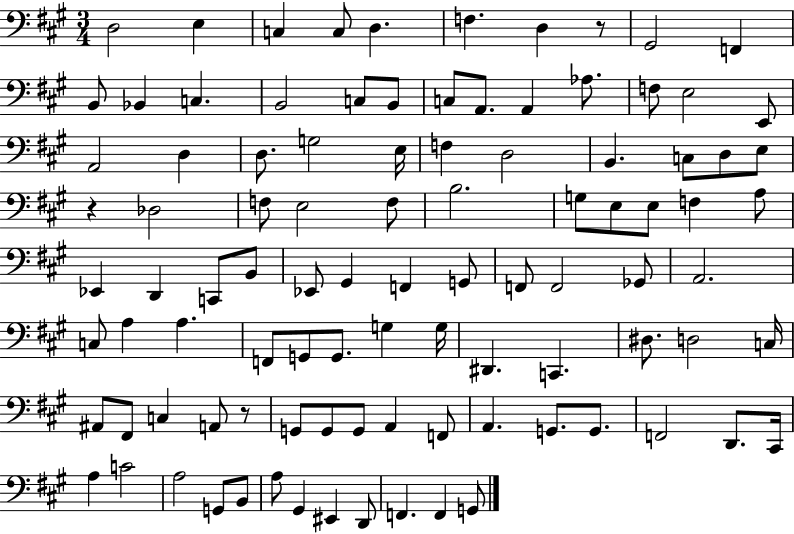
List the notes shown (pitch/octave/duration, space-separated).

D3/h E3/q C3/q C3/e D3/q. F3/q. D3/q R/e G#2/h F2/q B2/e Bb2/q C3/q. B2/h C3/e B2/e C3/e A2/e. A2/q Ab3/e. F3/e E3/h E2/e A2/h D3/q D3/e. G3/h E3/s F3/q D3/h B2/q. C3/e D3/e E3/e R/q Db3/h F3/e E3/h F3/e B3/h. G3/e E3/e E3/e F3/q A3/e Eb2/q D2/q C2/e B2/e Eb2/e G#2/q F2/q G2/e F2/e F2/h Gb2/e A2/h. C3/e A3/q A3/q. F2/e G2/e G2/e. G3/q G3/s D#2/q. C2/q. D#3/e. D3/h C3/s A#2/e F#2/e C3/q A2/e R/e G2/e G2/e G2/e A2/q F2/e A2/q. G2/e. G2/e. F2/h D2/e. C#2/s A3/q C4/h A3/h G2/e B2/e A3/e G#2/q E#2/q D2/e F2/q. F2/q G2/e